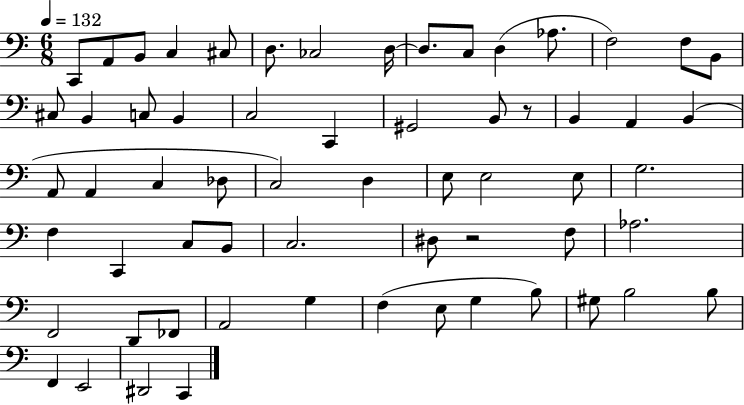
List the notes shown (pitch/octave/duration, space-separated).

C2/e A2/e B2/e C3/q C#3/e D3/e. Cb3/h D3/s D3/e. C3/e D3/q Ab3/e. F3/h F3/e B2/e C#3/e B2/q C3/e B2/q C3/h C2/q G#2/h B2/e R/e B2/q A2/q B2/q A2/e A2/q C3/q Db3/e C3/h D3/q E3/e E3/h E3/e G3/h. F3/q C2/q C3/e B2/e C3/h. D#3/e R/h F3/e Ab3/h. F2/h D2/e Fb2/e A2/h G3/q F3/q E3/e G3/q B3/e G#3/e B3/h B3/e F2/q E2/h D#2/h C2/q